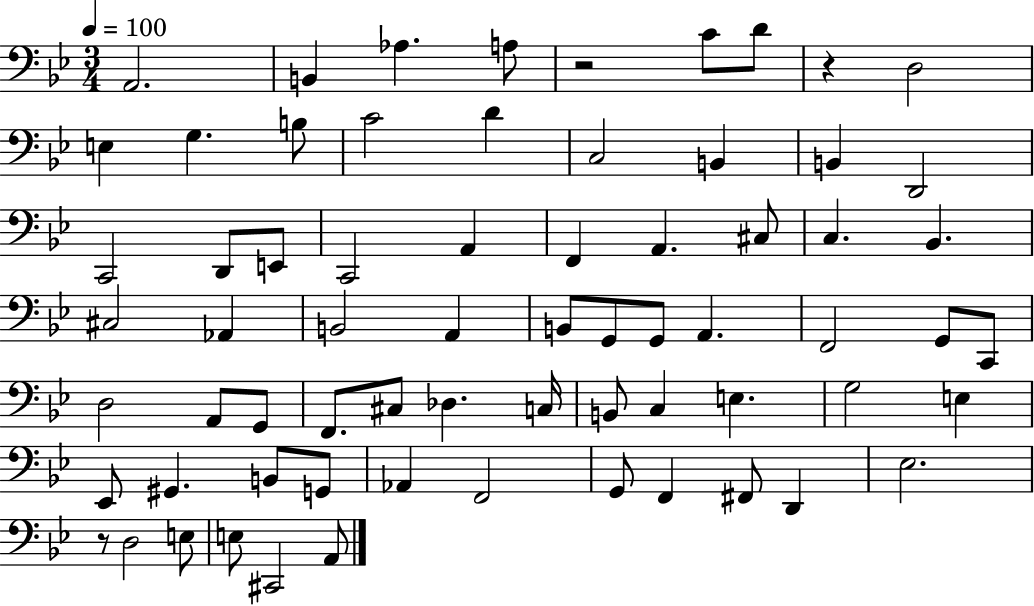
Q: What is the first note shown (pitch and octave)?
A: A2